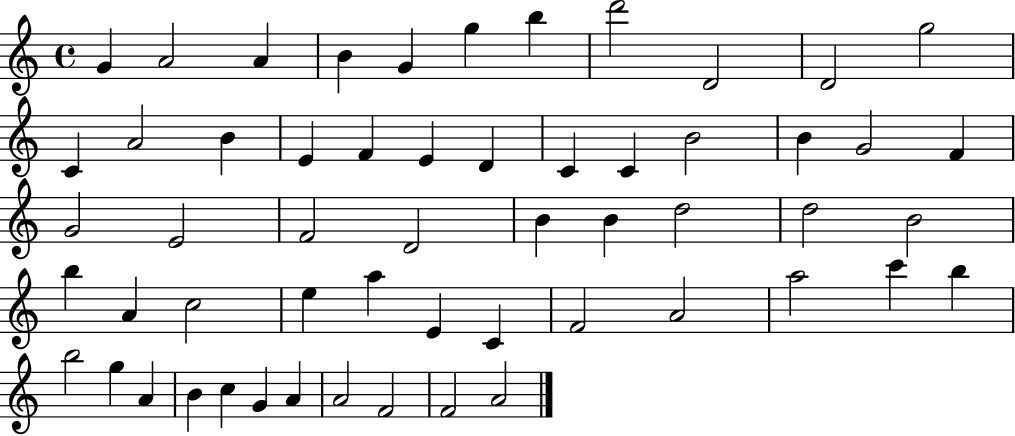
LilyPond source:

{
  \clef treble
  \time 4/4
  \defaultTimeSignature
  \key c \major
  g'4 a'2 a'4 | b'4 g'4 g''4 b''4 | d'''2 d'2 | d'2 g''2 | \break c'4 a'2 b'4 | e'4 f'4 e'4 d'4 | c'4 c'4 b'2 | b'4 g'2 f'4 | \break g'2 e'2 | f'2 d'2 | b'4 b'4 d''2 | d''2 b'2 | \break b''4 a'4 c''2 | e''4 a''4 e'4 c'4 | f'2 a'2 | a''2 c'''4 b''4 | \break b''2 g''4 a'4 | b'4 c''4 g'4 a'4 | a'2 f'2 | f'2 a'2 | \break \bar "|."
}